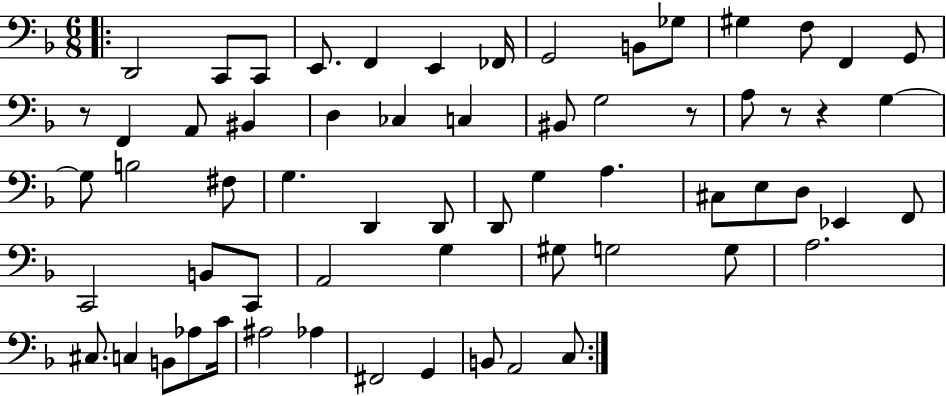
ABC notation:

X:1
T:
M:6/8
L:1/8
K:F clef=bass
|: D,,4 C,, C,, | E,,3/2 F,,2 E,,2 _F,,/2 | G,,4 =B,, _G, | ^G,2 F, F,,2 =G,, |
z F,,2 A,, ^B,,2 | D,2 _C,2 =C,2 | ^B,, G,4 z | A, z z2 G,2- |
G, =B,4 ^F, | G,3 D,,2 D,, | D,, G,2 A,3 | ^C, E, D, _E,,2 F,, |
C,,4 =B,, C,, | A,,4 G,2 | ^G, =G,4 =G, | A,6 |
^C,3/2 =C,2 =B,, _A, =C/2 | ^A,4 _A,2 | ^F,,4 G,,2 | =B,, A,,4 C, :|